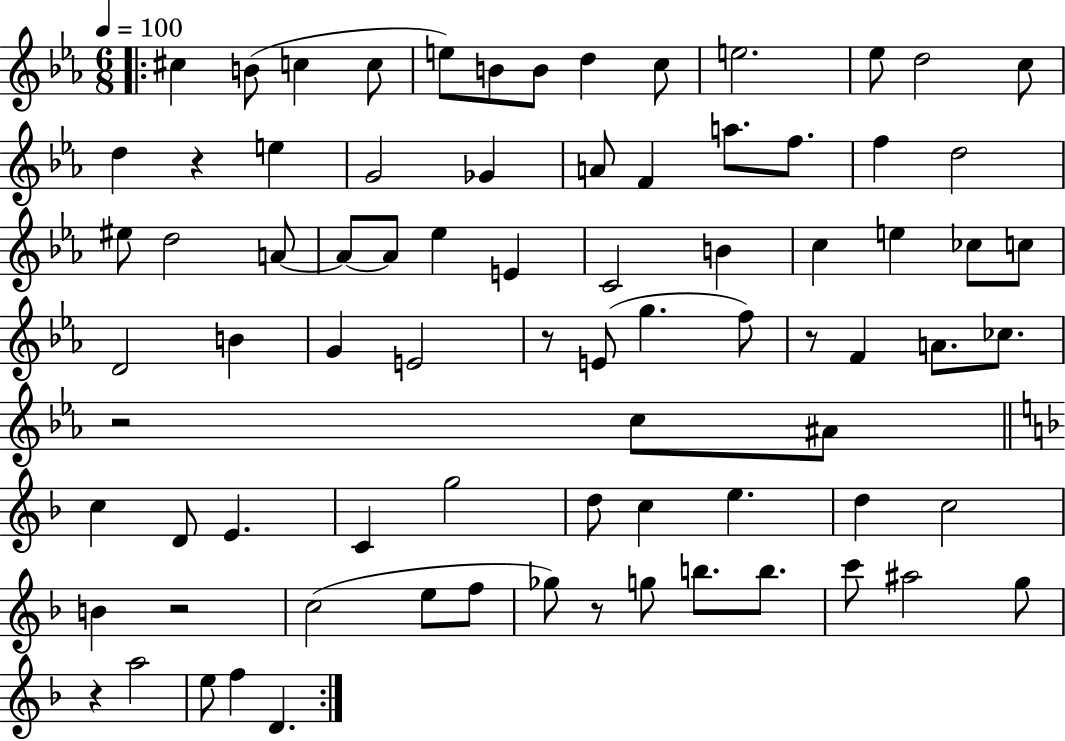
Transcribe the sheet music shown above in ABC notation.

X:1
T:
M:6/8
L:1/8
Q:1/4=100
K:Eb
|: ^c2 (=B =c2 =c | =e) =B =B d2 c | =e6 | e d4 c |
d2 z2 =e2 | G4 _G2 | =A F2 =a3/2 f3/2 | f2 d4 |
^e d4 =A- | =A- =A e2 =E2 | C4 =B2 | c2 =e2 _c =c |
D4 =B2 | G2 =E4 | z (=E g3 f) | z F2 =A3/2 _c3/2 |
z4 c ^A ||
K:F
c2 D E3 | C2 g4 | d c2 e3 | d2 c4 |
=B2 z4 | (c4 e f | _g) z =g =b3/2 =b3/2 | c' ^a4 g |
z2 a4 | e f2 D3 :|